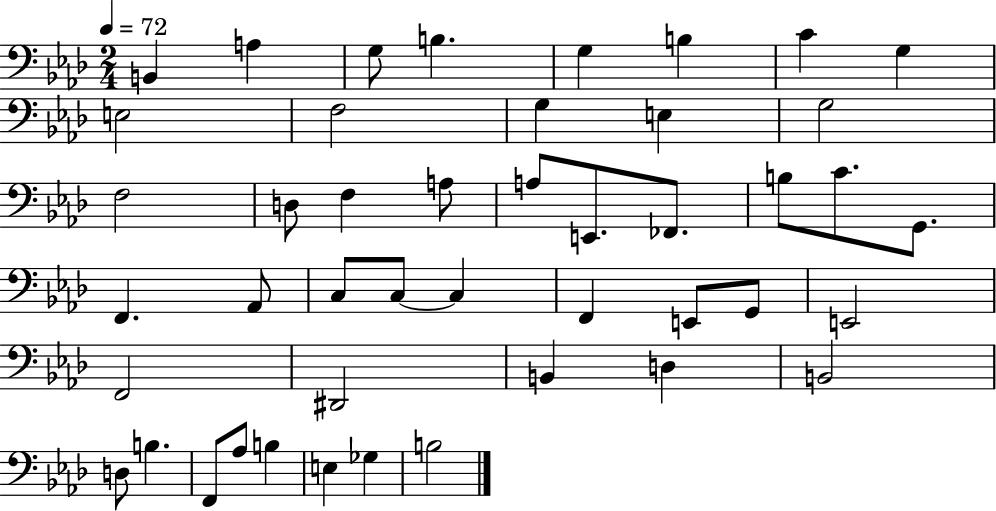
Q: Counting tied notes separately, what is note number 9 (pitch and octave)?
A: E3